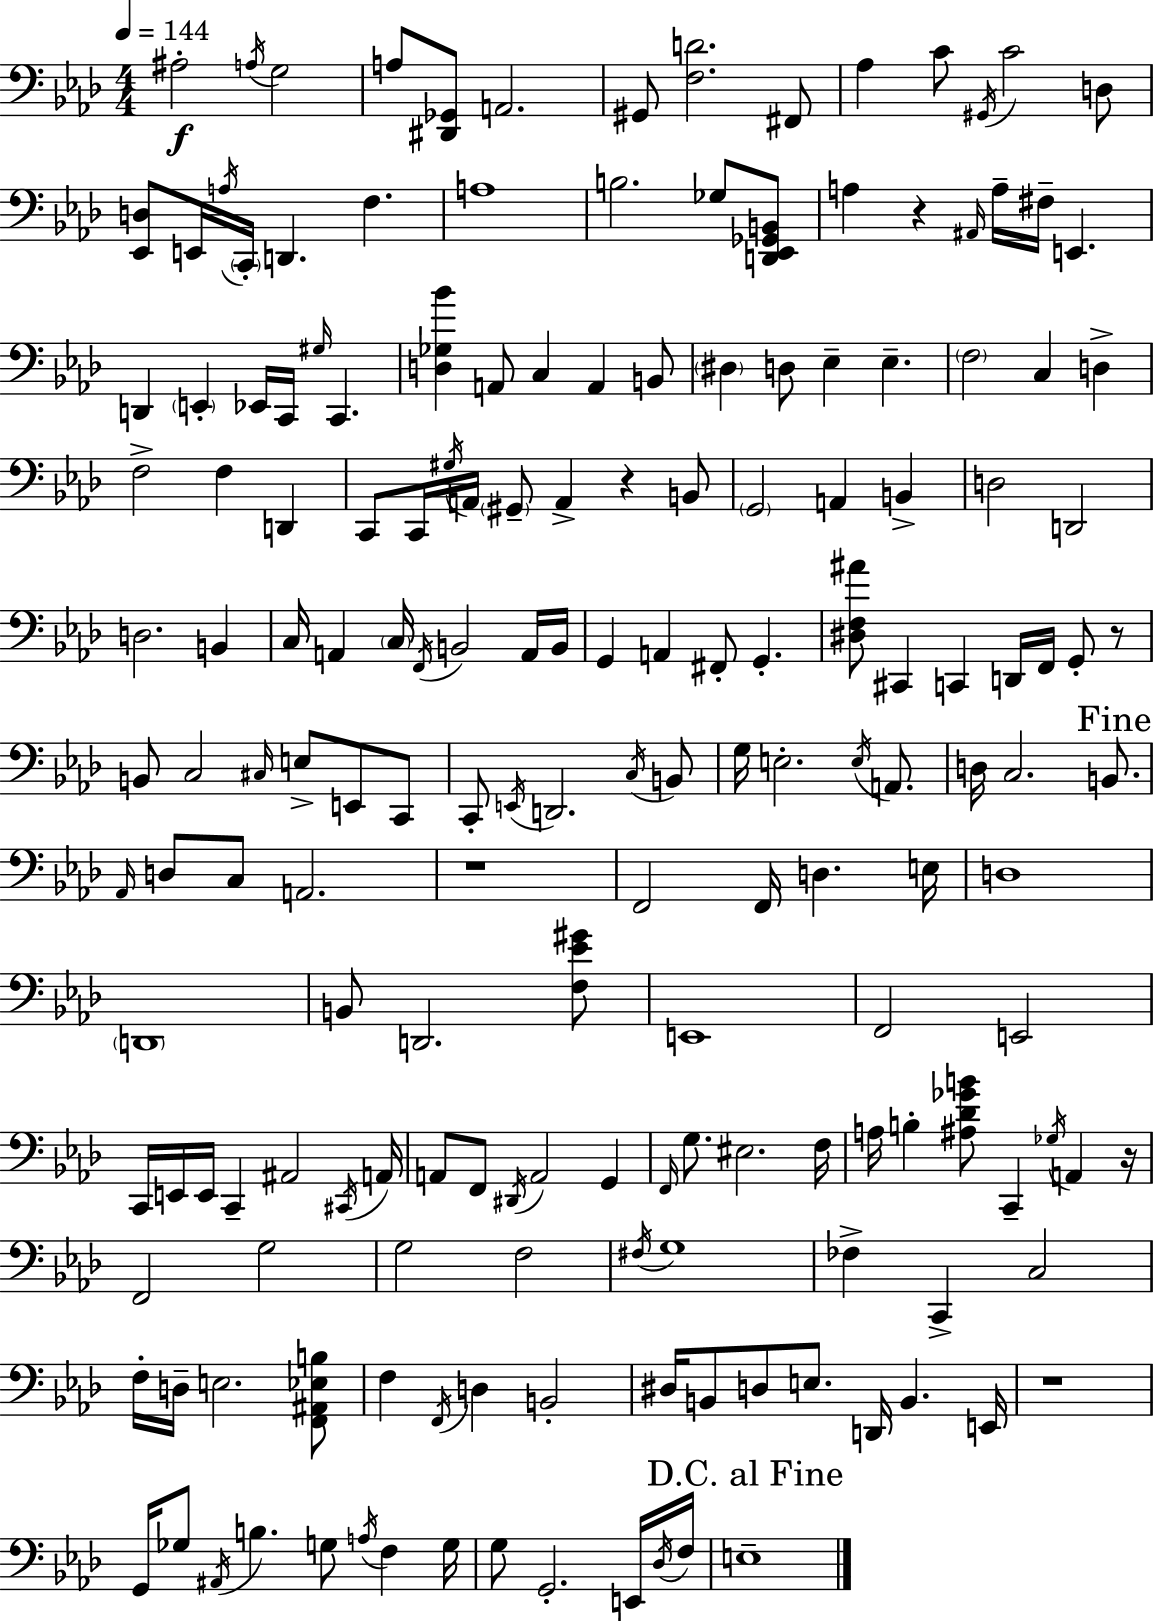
{
  \clef bass
  \numericTimeSignature
  \time 4/4
  \key f \minor
  \tempo 4 = 144
  ais2-.\f \acciaccatura { a16 } g2 | a8 <dis, ges,>8 a,2. | gis,8 <f d'>2. fis,8 | aes4 c'8 \acciaccatura { gis,16 } c'2 d8 | \break <ees, d>8 e,16 \acciaccatura { a16 } \parenthesize c,16-. d,4. f4. | a1 | b2. ges8 <d, ees, ges, b,>8 | a4 r4 \grace { ais,16 } a16-- fis16-- e,4. | \break d,4 \parenthesize e,4-. ees,16 c,16 \grace { gis16 } c,4. | <d ges bes'>4 a,8 c4 a,4 b,8 | \parenthesize dis4 d8 ees4-- ees4.-- | \parenthesize f2 c4 d4-> | \break f2-> f4 d,4 | c,8 c,16 \acciaccatura { gis16 } a,16 \parenthesize gis,8-- a,4-> r4 b,8 | \parenthesize g,2 a,4 b,4-> | d2 d,2 | \break d2. b,4 | c16 a,4 \parenthesize c16 \acciaccatura { f,16 } b,2 a,16 b,16 | g,4 a,4 fis,8-. g,4.-. | <dis f ais'>8 cis,4 c,4 d,16 f,16 g,8-. r8 | \break b,8 c2 \grace { cis16 } e8-> e,8 c,8 | c,8-. \acciaccatura { e,16 } d,2. \acciaccatura { c16 } b,8 | g16 e2.-. \acciaccatura { e16 } a,8. | d16 c2. b,8. | \break \once \override Score.RehearsalMark.break-visibility = #begin-of-line-invisible \once \override Score.RehearsalMark.self-alignment-X = #RIGHT \mark "Fine" \grace { aes,16 } d8 c8 a,2. | r1 | f,2 f,16 d4. e16 | d1 | \break \parenthesize d,1 | b,8 d,2. <f ees' gis'>8 | e,1 | f,2 e,2 | \break c,16 e,16 e,16 c,4-- ais,2 \acciaccatura { cis,16 } a,16 | a,8 f,8 \acciaccatura { dis,16 } a,2 g,4 | \grace { f,16 } g8. eis2. f16 | a16 b4-. <ais des' ges' b'>8 c,4-- \acciaccatura { ges16 } a,4 r16 | \break f,2 g2 | g2 f2 | \acciaccatura { fis16 } g1 | fes4-> c,4-> c2 | \break f16-. d16-- e2. <f, ais, ees b>8 | f4 \acciaccatura { f,16 } d4 b,2-. | dis16 b,8 d8 e8. d,16 b,4. e,16 | r1 | \break g,16 ges8 \acciaccatura { ais,16 } b4. g8 \acciaccatura { a16 } f4 g16 | g8 g,2.-. e,16 \acciaccatura { des16 } f16 | e1-- | \once \override Score.RehearsalMark.break-visibility = #begin-of-line-invisible \once \override Score.RehearsalMark.self-alignment-X = #RIGHT \mark "D.C. al Fine" \bar "|."
}